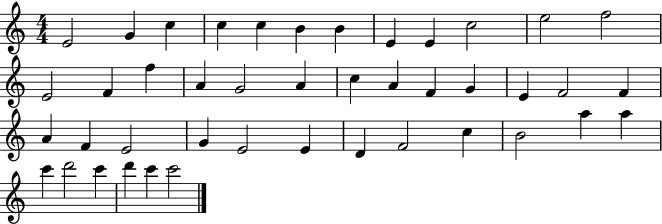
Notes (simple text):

E4/h G4/q C5/q C5/q C5/q B4/q B4/q E4/q E4/q C5/h E5/h F5/h E4/h F4/q F5/q A4/q G4/h A4/q C5/q A4/q F4/q G4/q E4/q F4/h F4/q A4/q F4/q E4/h G4/q E4/h E4/q D4/q F4/h C5/q B4/h A5/q A5/q C6/q D6/h C6/q D6/q C6/q C6/h